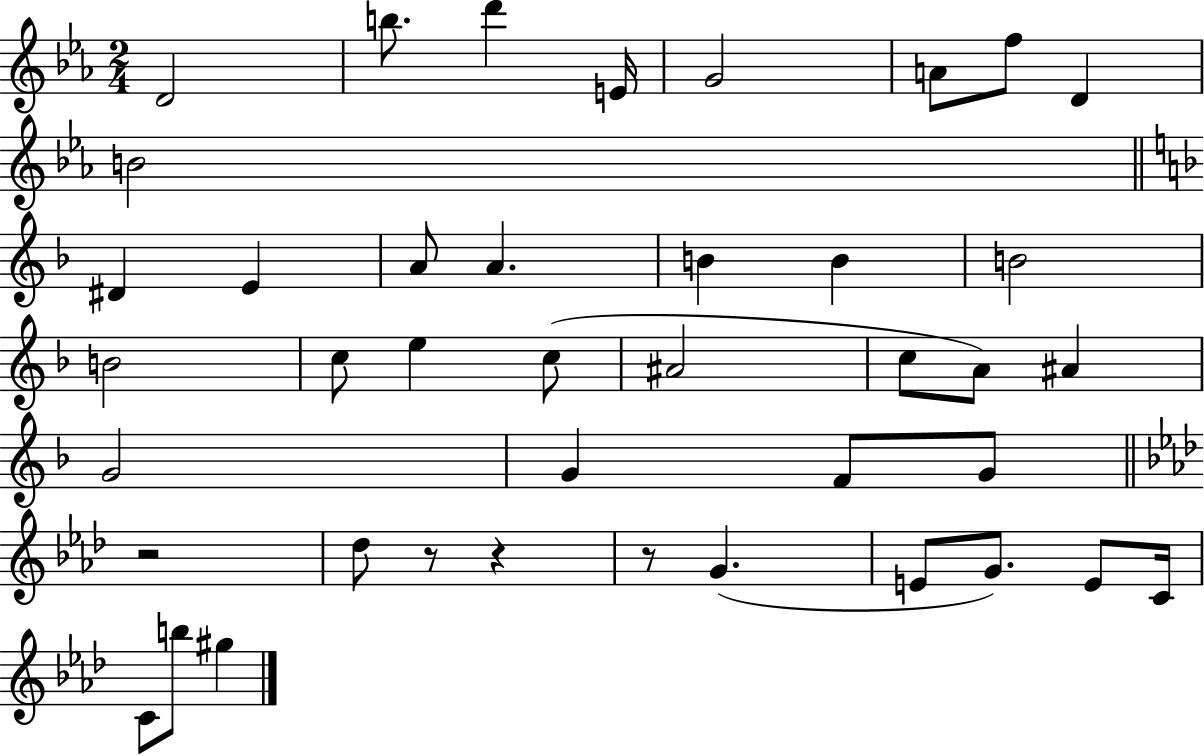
D4/h B5/e. D6/q E4/s G4/h A4/e F5/e D4/q B4/h D#4/q E4/q A4/e A4/q. B4/q B4/q B4/h B4/h C5/e E5/q C5/e A#4/h C5/e A4/e A#4/q G4/h G4/q F4/e G4/e R/h Db5/e R/e R/q R/e G4/q. E4/e G4/e. E4/e C4/s C4/e B5/e G#5/q